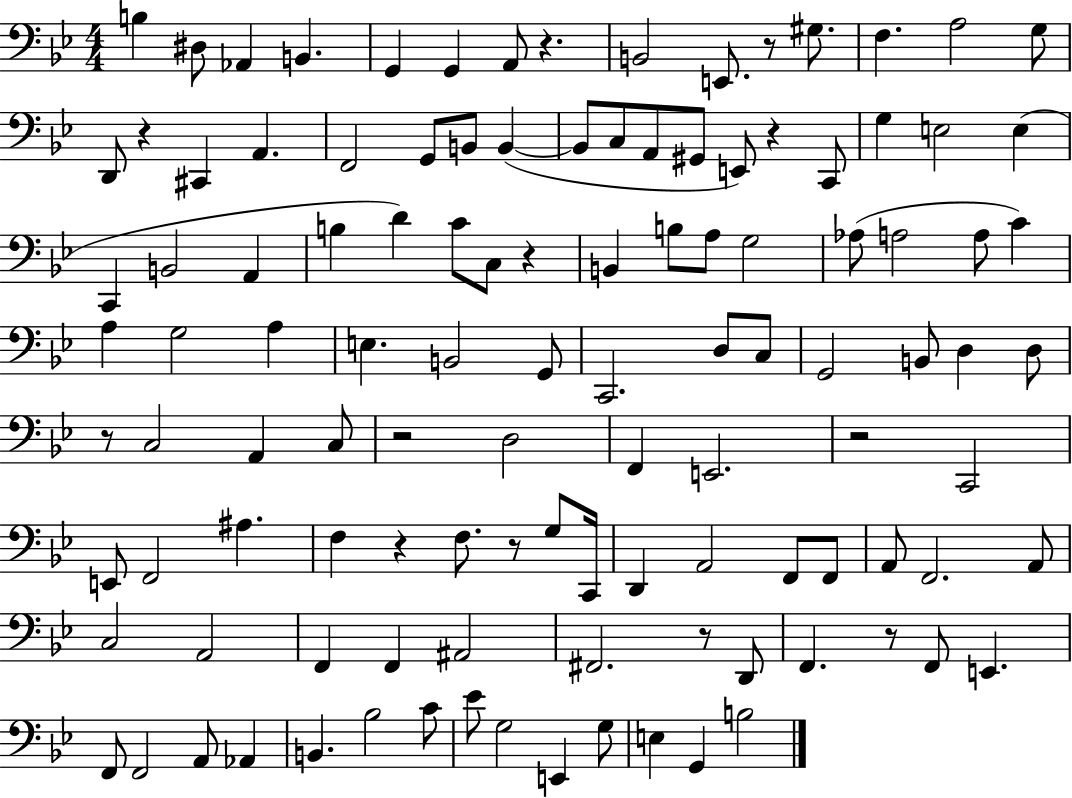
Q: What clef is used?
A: bass